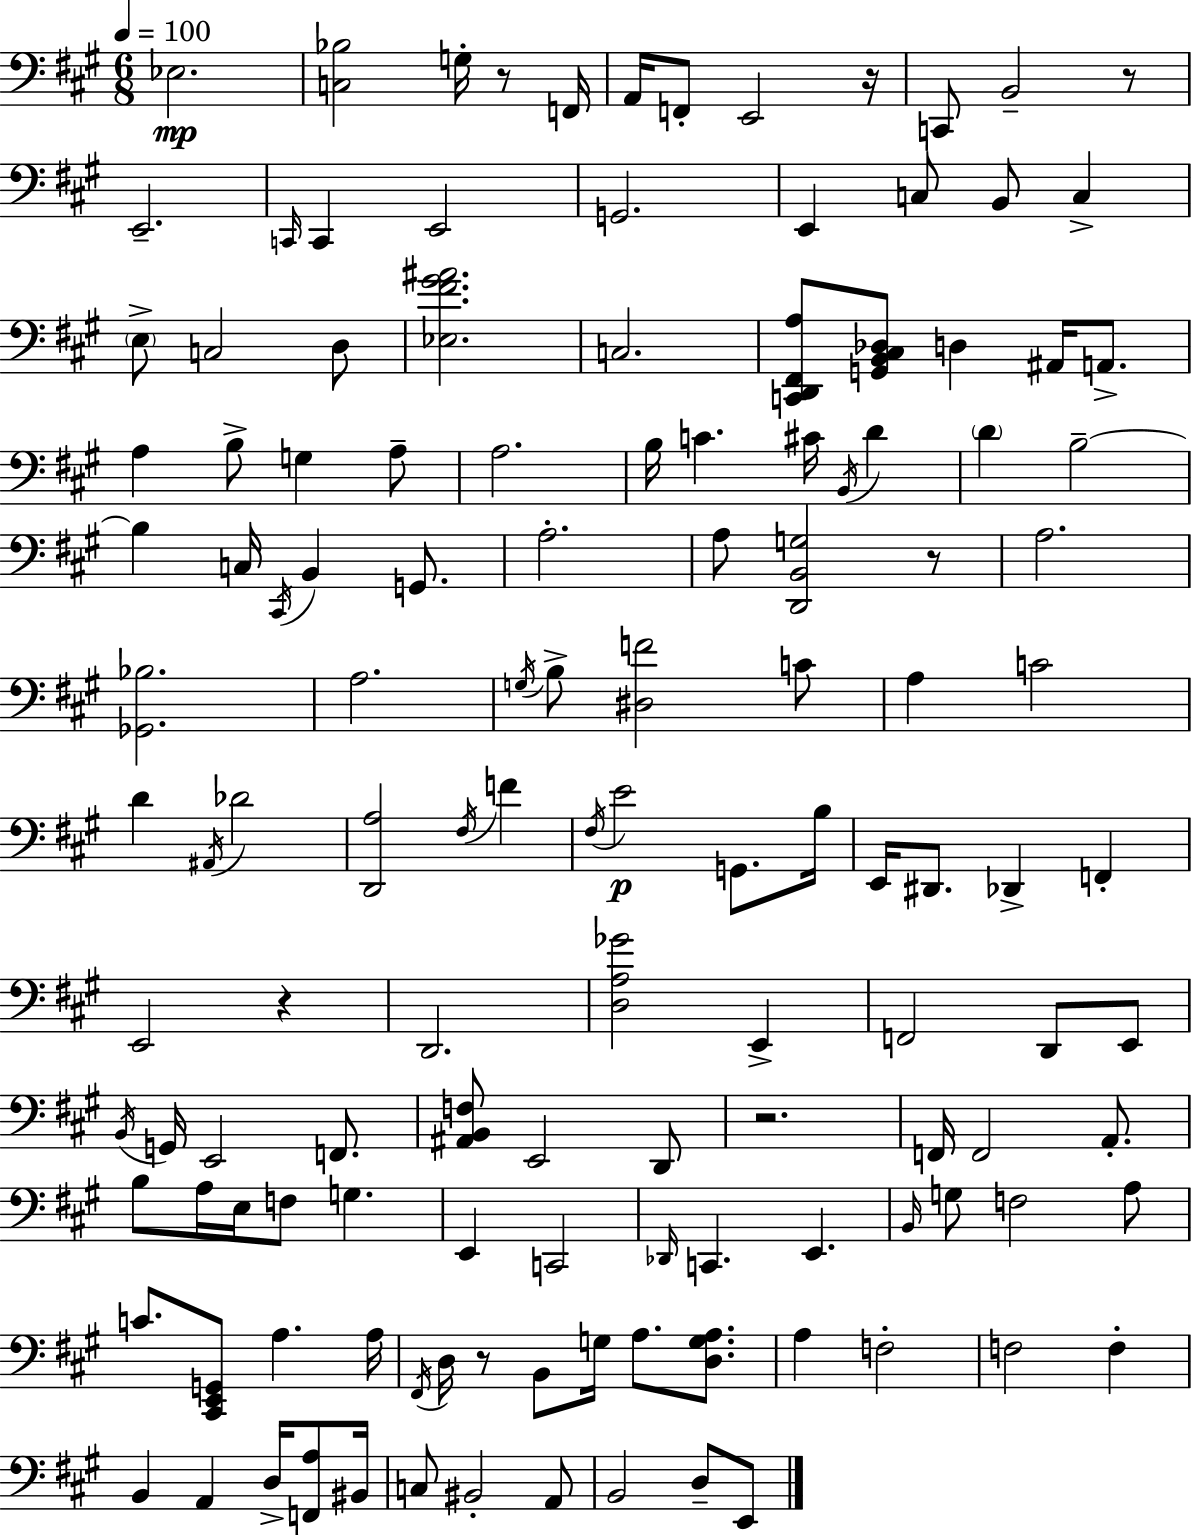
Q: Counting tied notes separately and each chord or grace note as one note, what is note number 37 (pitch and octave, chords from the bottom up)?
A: B2